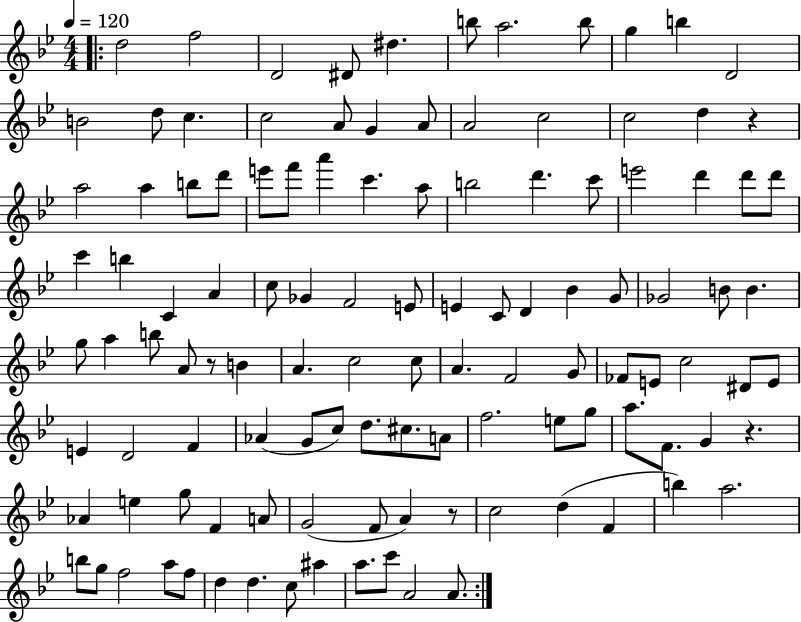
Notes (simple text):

D5/h F5/h D4/h D#4/e D#5/q. B5/e A5/h. B5/e G5/q B5/q D4/h B4/h D5/e C5/q. C5/h A4/e G4/q A4/e A4/h C5/h C5/h D5/q R/q A5/h A5/q B5/e D6/e E6/e F6/e A6/q C6/q. A5/e B5/h D6/q. C6/e E6/h D6/q D6/e D6/e C6/q B5/q C4/q A4/q C5/e Gb4/q F4/h E4/e E4/q C4/e D4/q Bb4/q G4/e Gb4/h B4/e B4/q. G5/e A5/q B5/e A4/e R/e B4/q A4/q. C5/h C5/e A4/q. F4/h G4/e Fb4/e E4/e C5/h D#4/e E4/e E4/q D4/h F4/q Ab4/q G4/e C5/e D5/e. C#5/e. A4/e F5/h. E5/e G5/e A5/e. F4/e. G4/q R/q. Ab4/q E5/q G5/e F4/q A4/e G4/h F4/e A4/q R/e C5/h D5/q F4/q B5/q A5/h. B5/e G5/e F5/h A5/e F5/e D5/q D5/q. C5/e A#5/q A5/e. C6/e A4/h A4/e.